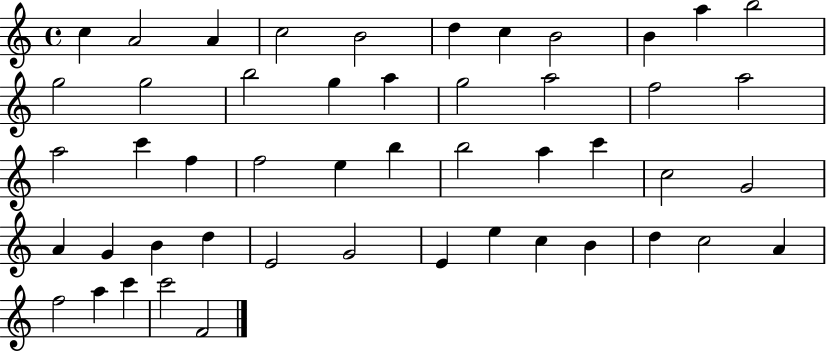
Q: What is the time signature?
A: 4/4